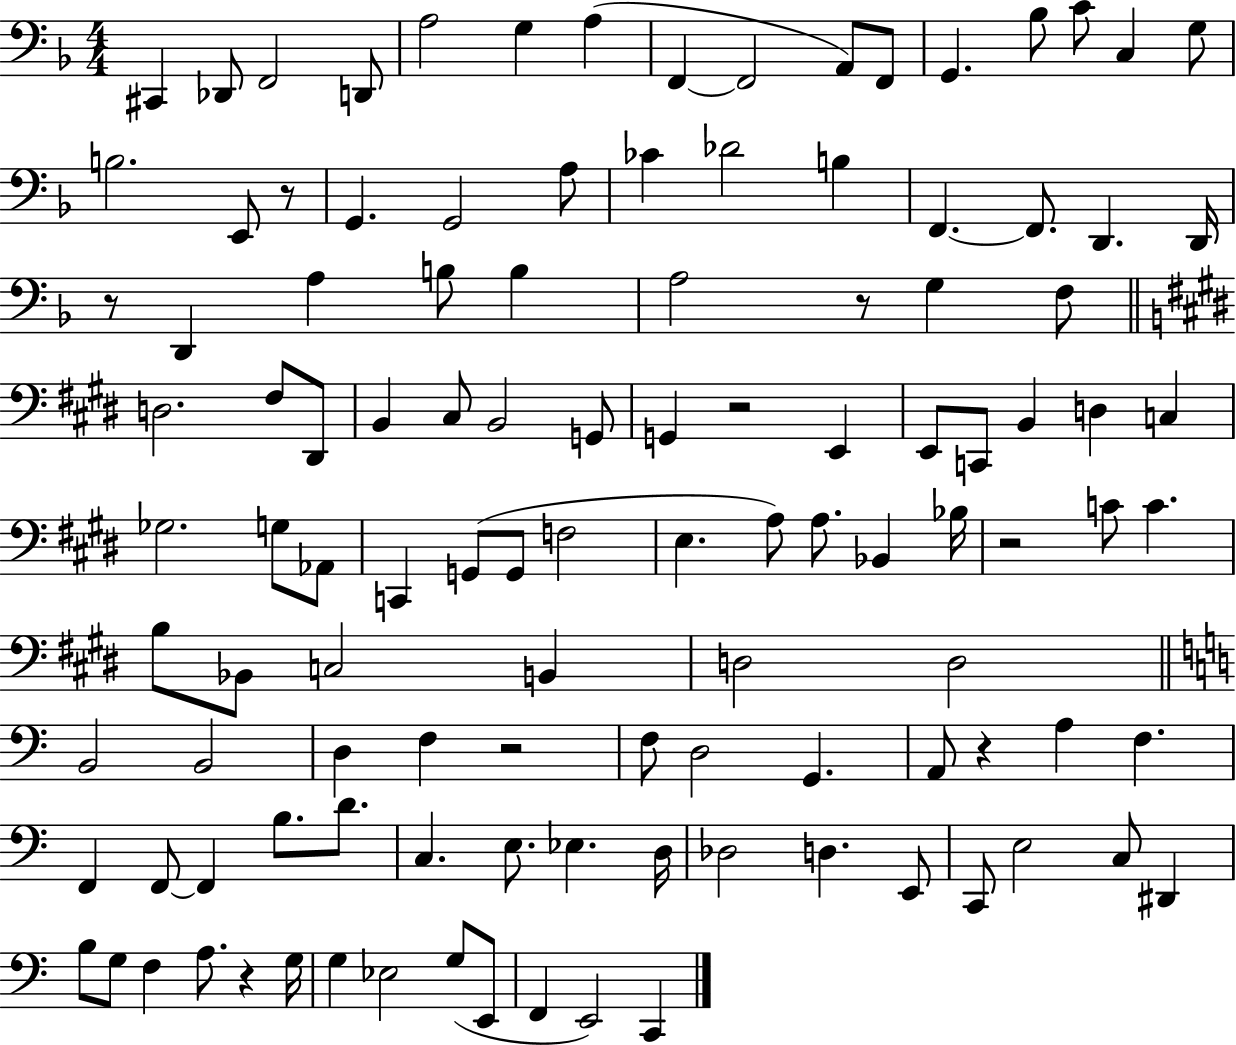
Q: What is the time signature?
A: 4/4